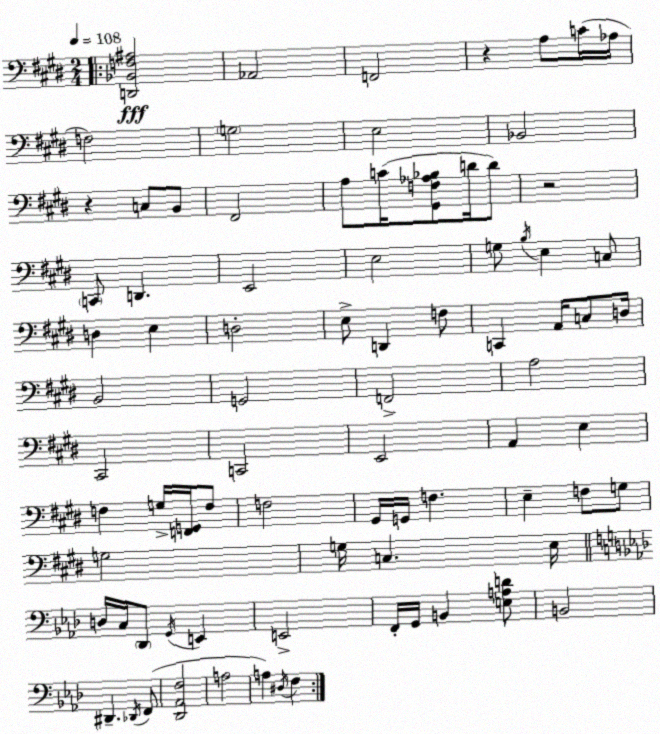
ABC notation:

X:1
T:
M:2/4
L:1/8
Q:1/4=108
K:E clef=bass
|: !fff![=D,,_B,,=F,^A,]4 | _A,,4 | =F,,4 | z2 A, (=C/2 _A,/2 |
=F,4) | =G,4 | E,4 | _B,,4 |
z2 =C, B,, | F,,4 | A, (=C/2 [G,,=F,_A,_B,] =D/2 =D) | z4 |
=C,, =D,,3 | E,,4 | E,4 | =G, {/B,/2} E,2 =C, |
=D,2 E,2 | .=D,4 | !accent!E, =D,,2 =F, | =C,,2 A,,/2 =C, =D,/2 |
B,,4 | =G,,4 | !accent!=F,,4 | A,4 |
C,,4 | =C,,4 | E,,4 | A,,2 E,2 |
=F,2 !accent!=G,/2 [=F,,=G,,]/2 =F, | =F,4 | G,,/2 =G,,/2 =F,3 | !tenuto!E,2 =F, =G, |
=G,4 | =G,/2 =C,3 E,/2 ||
K:Fm clef=bass
=D,/2 C,/2 _D,, {/G,,/2} =E,,2 | !accent!=E,,4 | .F,,/2 G,,/2 =B,,2 [=E,=A,=D] | =B,,4 |
!tenuto!^D,,3 {/_D,,/2} (F,, | [D,,A,,F,]4 | =A,4 | =A,2) {/^D,/2} F,2 :|